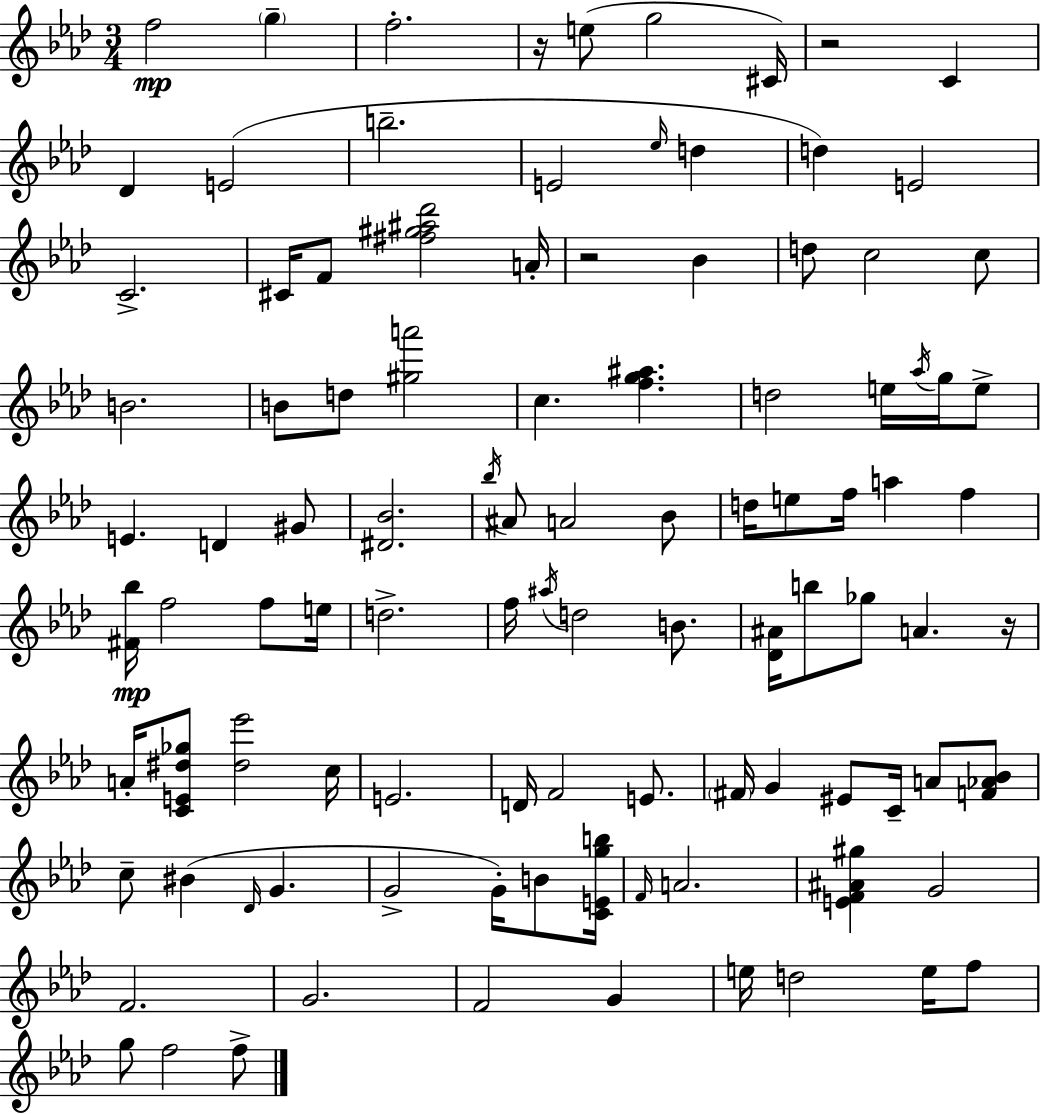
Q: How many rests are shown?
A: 4